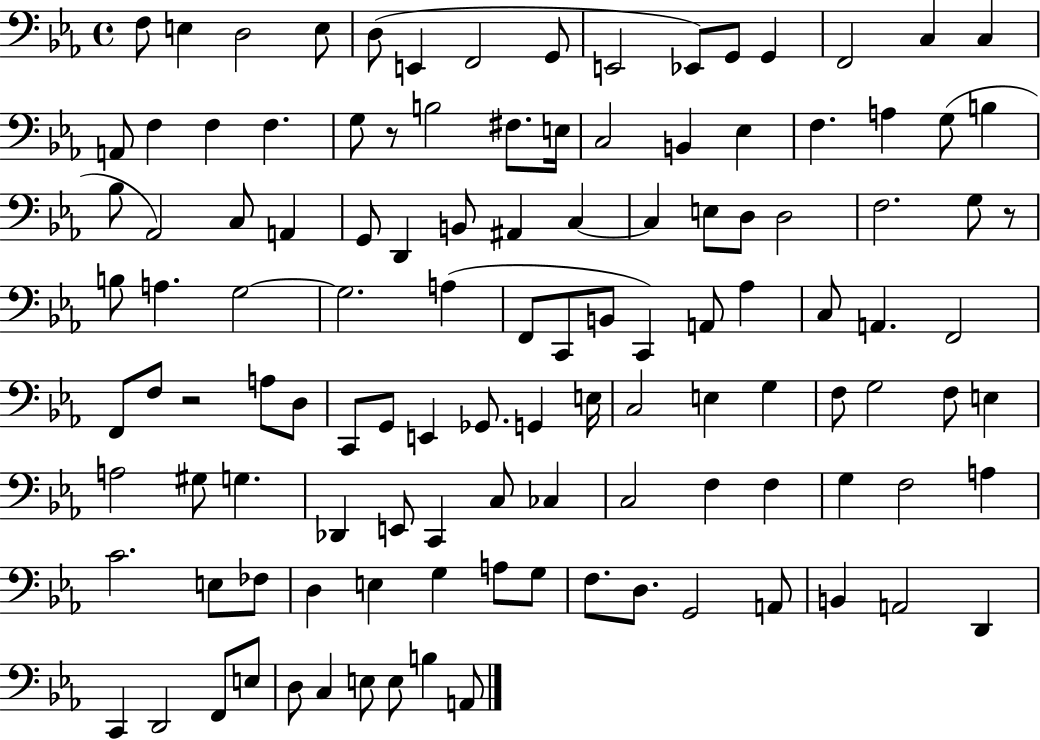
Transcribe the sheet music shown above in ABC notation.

X:1
T:
M:C
L:1/8
K:Eb clef=bass
F, =E,2 D,4 =E, | (D, =E,,2 F,,4 G,, | =E,,4 _E,,) G,, G,,2 | F,,4 C,2 C,2 |
=A,, F,2 F,2 F,3 | G, z =B,4 ^F,3/2 =E,/2 | C,4 =B,,2 E,2 | F,3 =A,2 (G, =B,2 |
B, A,,4) C, =A,,2 | G,, D,,2 =B,, ^A,,2 C,2- | C,2 =E, D, D,4 | F,6 G, z |
=B, =A,3 G,4- | G,6 (=A,2 | F,, C,, =B,, C,,2) =A,, _A,2 | C, =A,,3 F,,4 |
F,, F, z4 =A, D, | C,, G,, =E,,2 _G,,3/2 =G,,2 =E,/2 | C,4 =E,2 G,2 | F, G,4 F, =E,2 |
=A,4 ^G, =G,3 | _D,,2 =E,, C,,2 C, _C,2 | C,4 F,2 F,2 | G,2 F,4 =A,2 |
C6 =E, _F, | D,2 =E,2 G,2 =A, G, | F,3/2 D,3/2 G,,4 =A,, | =B,,2 =A,,4 D,,2 |
C,,2 D,,4 F,, =E, | D, C,2 =E, =E, =B,2 =A,, |]